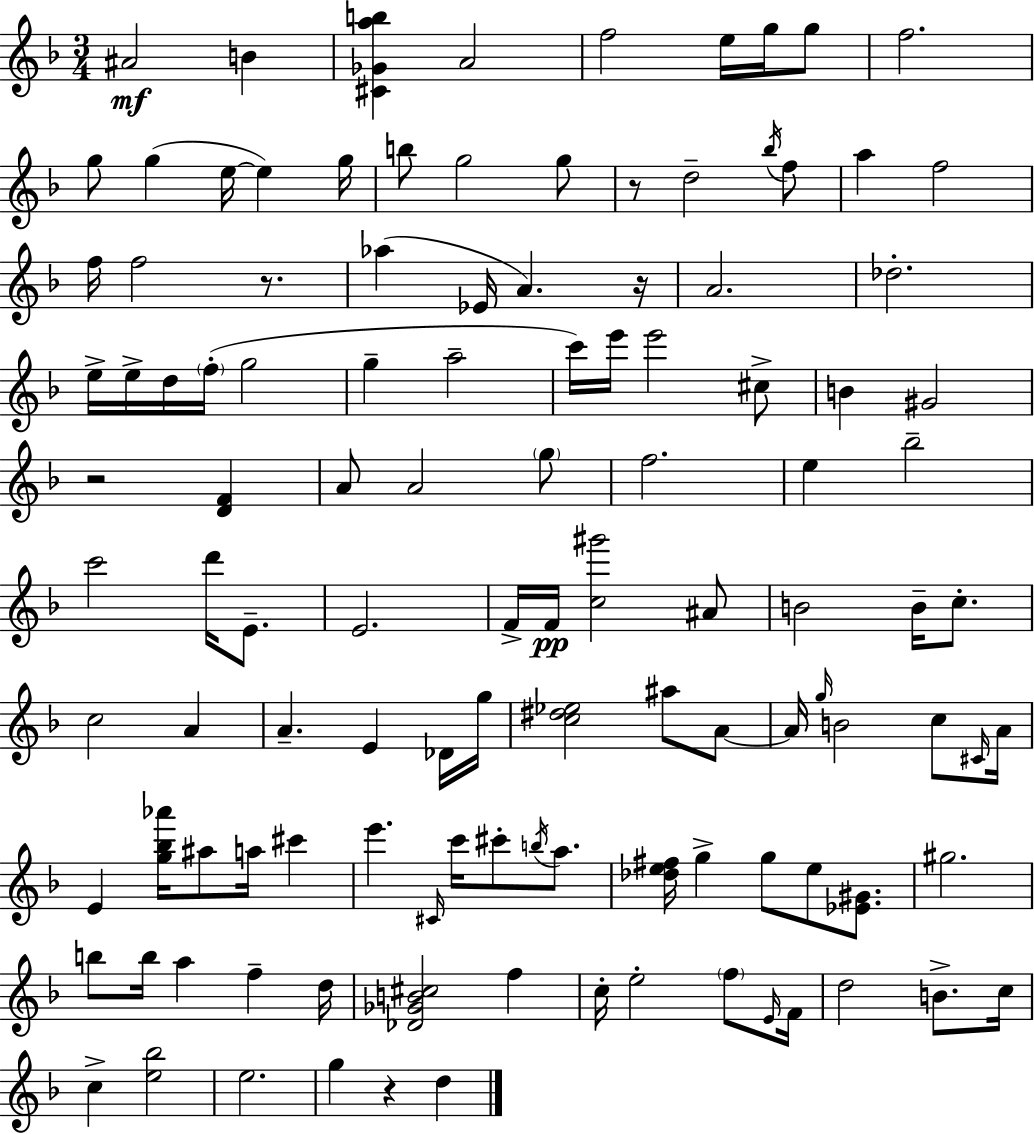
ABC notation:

X:1
T:
M:3/4
L:1/8
K:F
!mf!^A4 =B2 | [^C_Ga=b]2 A4 | f4 e/2 g/2 g | f6 |
g (g2 e/2- e2) g/2 | =b g4 g | z !tenuto!d4 {/b/2} f | a2 f4 |
f/2 f4 z3/2 | (_a2 _E/2 =A3) z/2 | A6 | ._d6 |
!accent!e/2 !accent!e/2 d/2 (.f/2 g4 | !tenuto!g2 !tenuto!a4 | c'/2) e'/2 e'4 !accent!^c | =B2 ^G4 |
z4 [DF]2 | A A4 g | f6 | e2 !tenuto!b4 |
c'4 d'/2 !tenuto!E3/2 | E6 | !accent!F/2 !pp!F/2 [c^g']4 ^A | =B4 !tenuto!=B/2 .c3/2 |
c4 A2 | !tenuto!A3 E2 _D/2 g/2 | [c^d_e]4 ^a =A- | A/2 {g/2} =B4 c {^C/2} A/2 |
E2 [gb_a']/2 ^a =a/2 ^c'2 | e'3 {^C/2} =c'/2 .^c' {/=b/2} a3/2 | [_de^f]/2 !accent!g2 g e [_E^G]3/2 | ^g6 |
=b =b/2 a2 !tenuto!f2 d/2 | [_D_G=B^c]4 f2 | .c/2 .e4 f {E/2} F/2 | d4 !accent!=B3/2 c/2 |
!accent!c2 [eb]4 | e6 | g2 z2 d2 |]